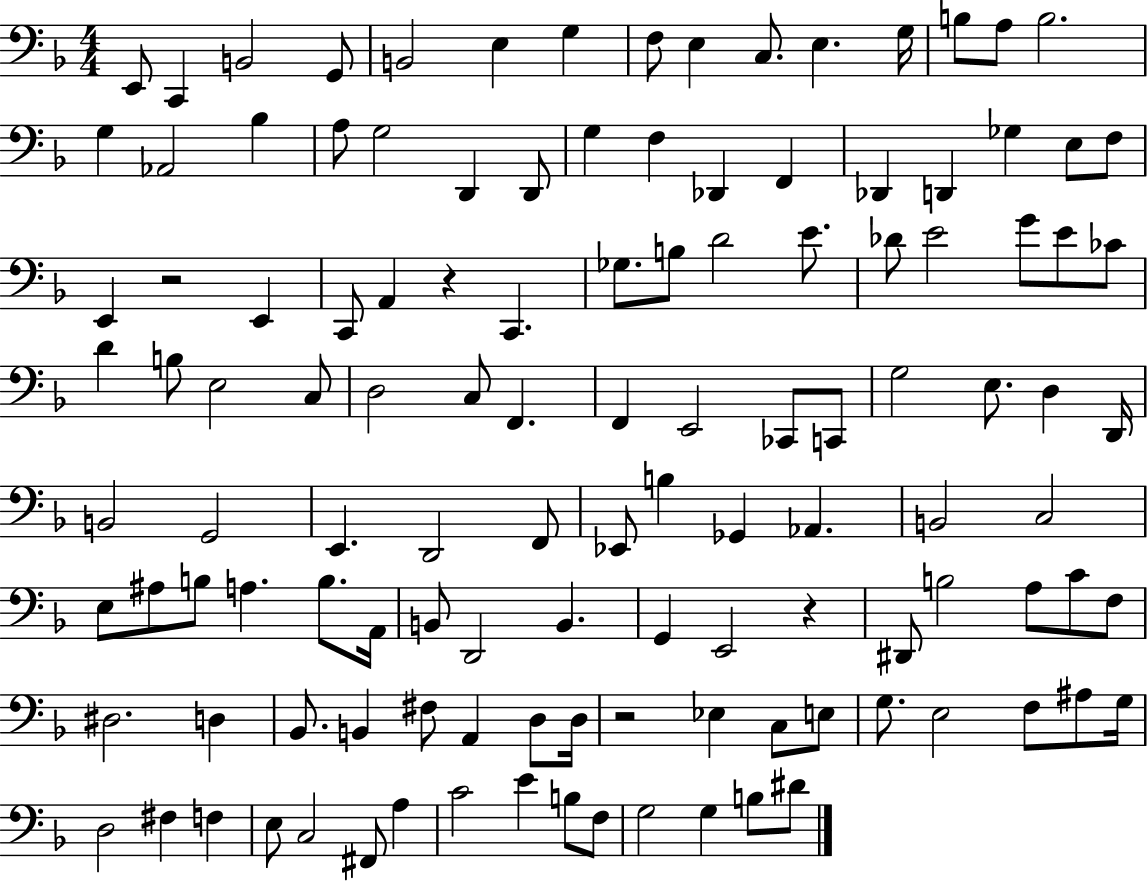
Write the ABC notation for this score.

X:1
T:
M:4/4
L:1/8
K:F clef=bass
E,, C,,2 =B,,4 G,, | =B,,4 E,2 G,2 | F, E,2 C,3/2 E,3 G,/2 | =B, A, =B,6 |
G,2 _A,,4 B,2 | A, G,4 D,,2 D,, | G,2 F,2 _D,,2 F,,2 | _D,,2 =D,,2 _G,2 E, F, |
E,,2 z4 E,,2 | C,, A,,2 z2 C,,3 | _G,3/2 =B, D4 E3/2 | _D E4 G E _C |
D2 =B, E,4 C, | D,4 C, F,,3 | F,,2 E,,4 _C,, =C,, | G,4 E,3/2 D,2 D,,/2 |
=B,,4 G,,4 | E,,3 D,,4 F,, | _E,, =B,2 _G,,2 _A,,3 | =B,,4 C,4 |
E, ^A, =B, =A,3 =B,3/2 =A,,/2 | =B,, D,,4 =B,,3 | G,,2 E,,4 z2 | ^D,, =B,4 A, C F, |
^D,6 =D,2 | B,,3/2 =B,,2 ^F, A,,2 D, D,/2 | z4 _E,2 C, =E, | G,3/2 E,4 F, ^A, G,/2 |
D,4 ^F,2 =F,2 | E, C,4 ^F,, A,2 | C4 E2 =B, F, | G,4 G,2 =B, ^D |]